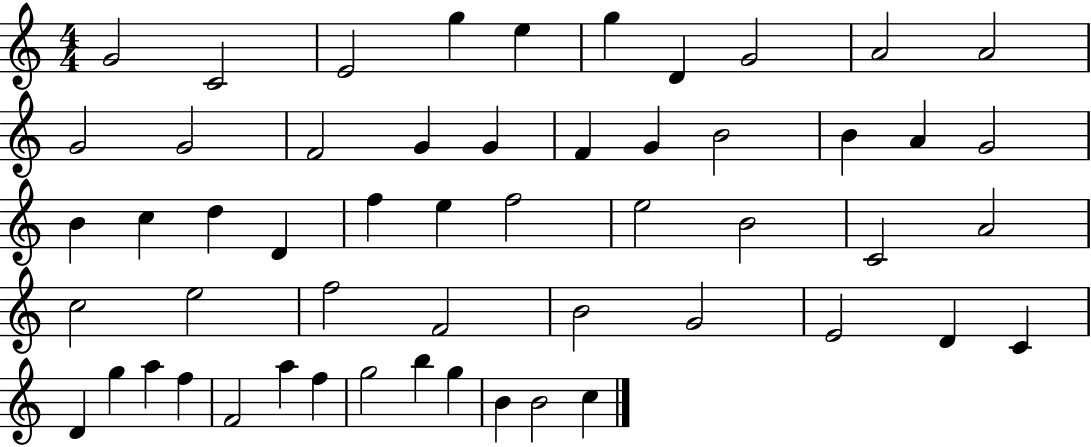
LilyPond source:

{
  \clef treble
  \numericTimeSignature
  \time 4/4
  \key c \major
  g'2 c'2 | e'2 g''4 e''4 | g''4 d'4 g'2 | a'2 a'2 | \break g'2 g'2 | f'2 g'4 g'4 | f'4 g'4 b'2 | b'4 a'4 g'2 | \break b'4 c''4 d''4 d'4 | f''4 e''4 f''2 | e''2 b'2 | c'2 a'2 | \break c''2 e''2 | f''2 f'2 | b'2 g'2 | e'2 d'4 c'4 | \break d'4 g''4 a''4 f''4 | f'2 a''4 f''4 | g''2 b''4 g''4 | b'4 b'2 c''4 | \break \bar "|."
}